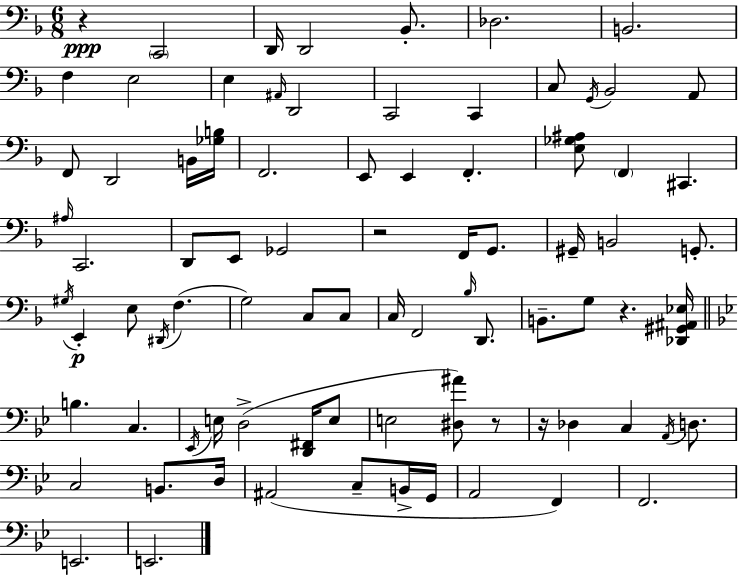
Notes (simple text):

R/q C2/h D2/s D2/h Bb2/e. Db3/h. B2/h. F3/q E3/h E3/q {A#2/s} D2/h C2/h C2/q C3/e {G2/s} Bb2/h A2/e F2/e D2/h B2/s [Gb3,B3]/s F2/h. E2/e E2/q F2/q. [E3,Gb3,A#3]/e F2/q C#2/q. {A#3/s} C2/h. D2/e E2/e Gb2/h R/h F2/s G2/e. G#2/s B2/h G2/e. {G#3/s} E2/q E3/e {D#2/s} F3/q. G3/h C3/e C3/e C3/s F2/h {Bb3/s} D2/e. B2/e. G3/e R/q. [Db2,G#2,A#2,Eb3]/s B3/q. C3/q. {Eb2/s} E3/s D3/h [D2,F#2]/s E3/e E3/h [D#3,A#4]/e R/e R/s Db3/q C3/q {A2/s} D3/e. C3/h B2/e. D3/s A#2/h C3/e B2/s G2/s A2/h F2/q F2/h. E2/h. E2/h.